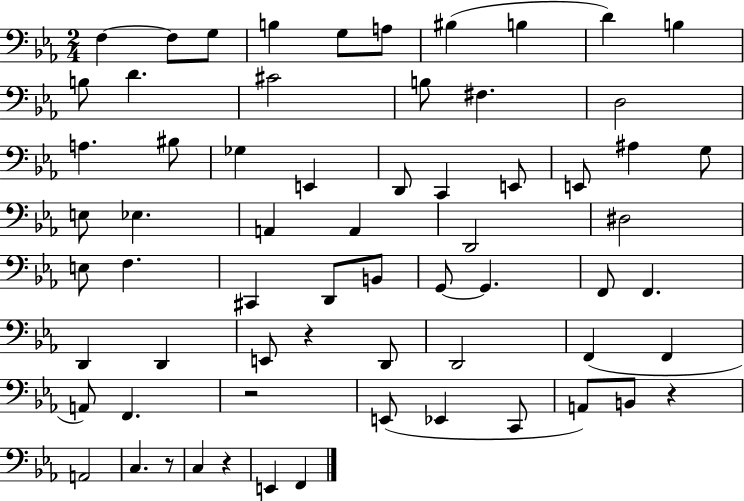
F3/q F3/e G3/e B3/q G3/e A3/e B#3/q B3/q D4/q B3/q B3/e D4/q. C#4/h B3/e F#3/q. D3/h A3/q. B#3/e Gb3/q E2/q D2/e C2/q E2/e E2/e A#3/q G3/e E3/e Eb3/q. A2/q A2/q D2/h D#3/h E3/e F3/q. C#2/q D2/e B2/e G2/e G2/q. F2/e F2/q. D2/q D2/q E2/e R/q D2/e D2/h F2/q F2/q A2/e F2/q. R/h E2/e Eb2/q C2/e A2/e B2/e R/q A2/h C3/q. R/e C3/q R/q E2/q F2/q